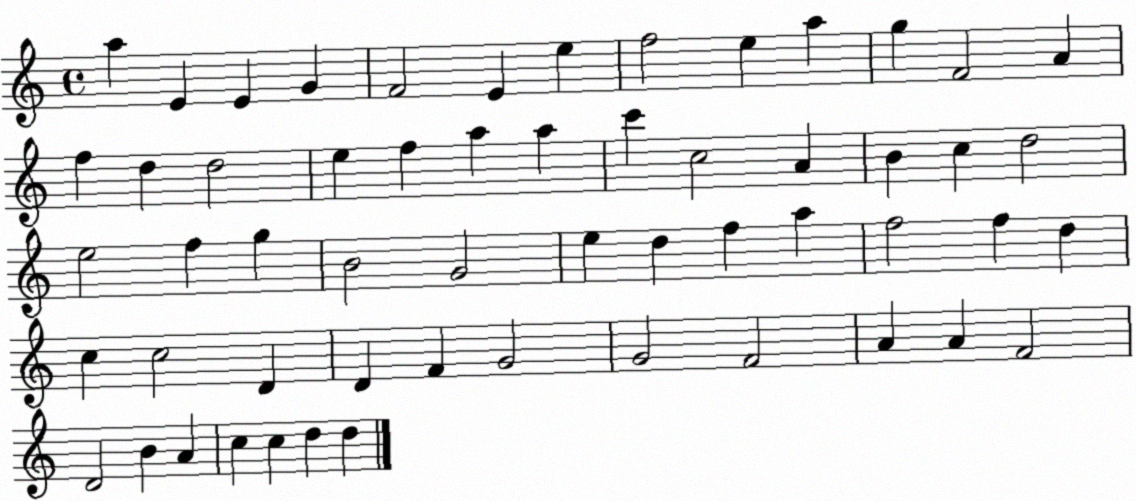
X:1
T:
M:C
L:1/8
K:C
a2 E2 E2 G2 | F4 E2 e2 | f4 e2 a2 | g2 F4 A2 |
f2 d2 d4 | e2 f2 a2 a2 | c'2 c4 A2 | B2 c2 d4 |
e4 f2 g2 | B4 G4 | e2 d2 f2 a2 | f4 f2 d2 |
c2 c4 D2 | D2 F2 G4 | G4 F4 | A2 A2 F4 |
D4 B2 A2 | c2 c2 d2 d2 |]